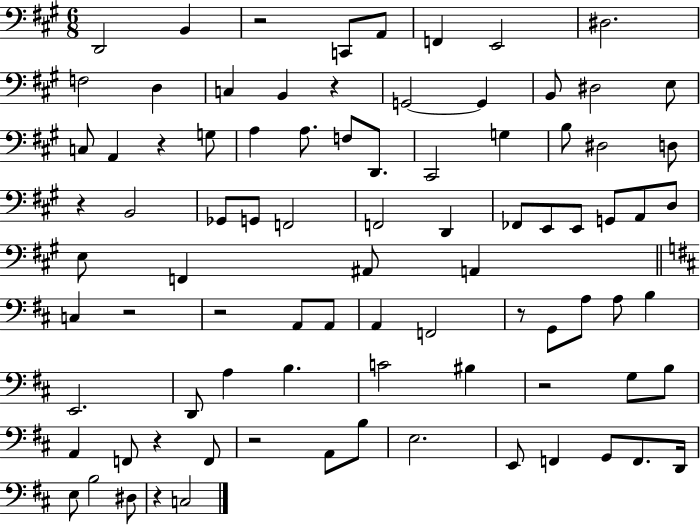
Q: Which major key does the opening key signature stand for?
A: A major